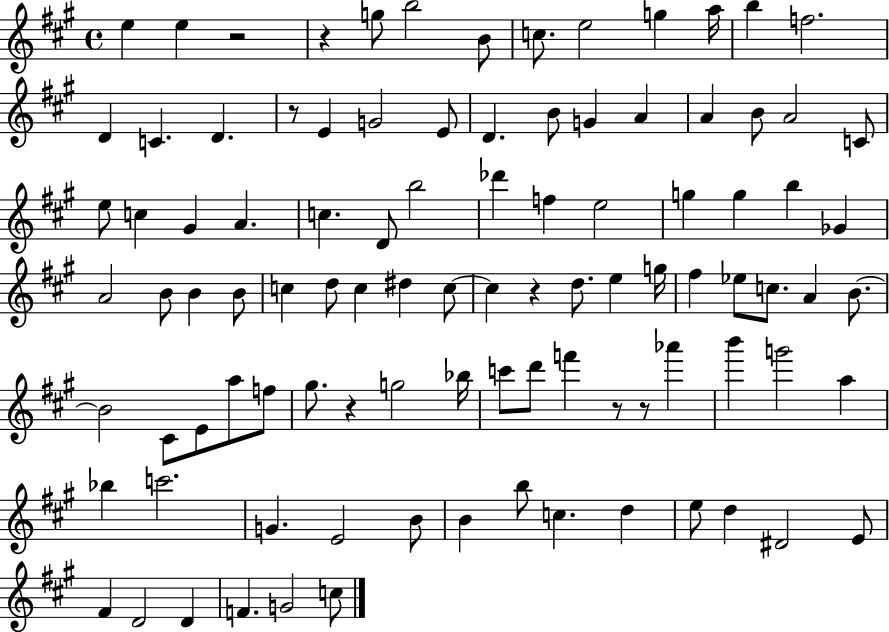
E5/q E5/q R/h R/q G5/e B5/h B4/e C5/e. E5/h G5/q A5/s B5/q F5/h. D4/q C4/q. D4/q. R/e E4/q G4/h E4/e D4/q. B4/e G4/q A4/q A4/q B4/e A4/h C4/e E5/e C5/q G#4/q A4/q. C5/q. D4/e B5/h Db6/q F5/q E5/h G5/q G5/q B5/q Gb4/q A4/h B4/e B4/q B4/e C5/q D5/e C5/q D#5/q C5/e C5/q R/q D5/e. E5/q G5/s F#5/q Eb5/e C5/e. A4/q B4/e. B4/h C#4/e E4/e A5/e F5/e G#5/e. R/q G5/h Bb5/s C6/e D6/e F6/q R/e R/e Ab6/q B6/q G6/h A5/q Bb5/q C6/h. G4/q. E4/h B4/e B4/q B5/e C5/q. D5/q E5/e D5/q D#4/h E4/e F#4/q D4/h D4/q F4/q. G4/h C5/e